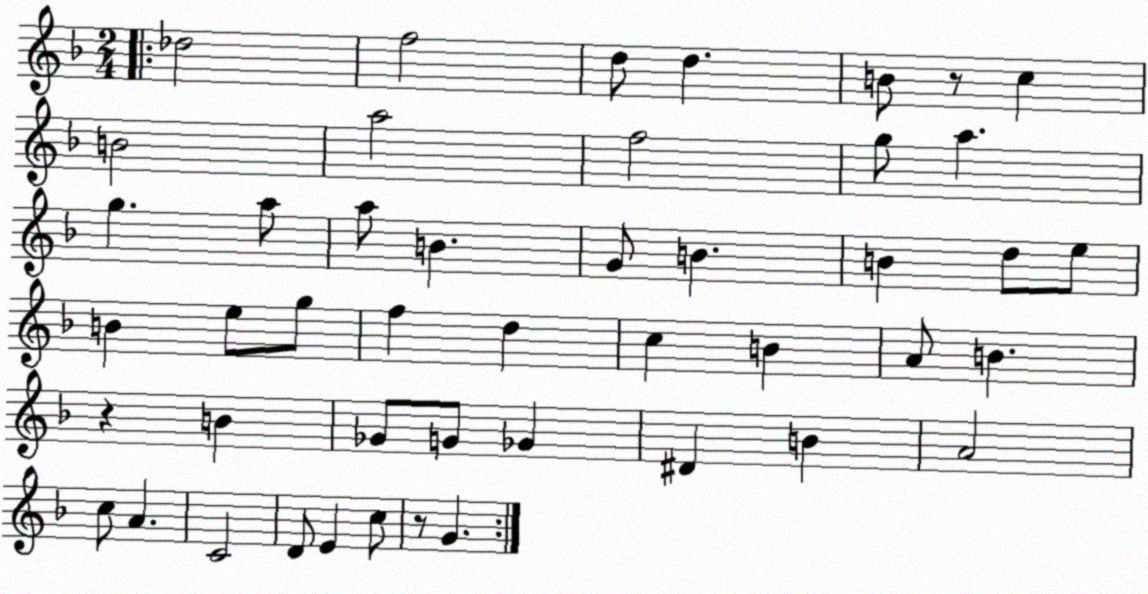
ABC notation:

X:1
T:
M:2/4
L:1/8
K:F
|: _d4 | f4 | d d3 | =B z c2 |
=B4 | a4 | f4 | g a3 |
g3 a | a =B3 | G =B3 | =B2 d e |
=B2 e g | f2 d2 | c2 =B2 | A =B3 |
z2 =B2 | _G =G _G2 | ^D2 =B2 | A4 |
c A3 | C4 | D E2 c | z G3 :|